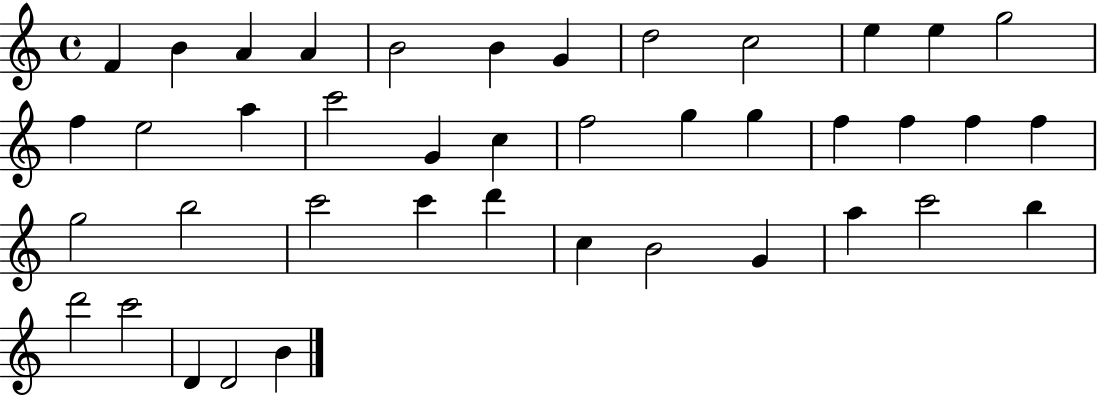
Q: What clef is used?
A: treble